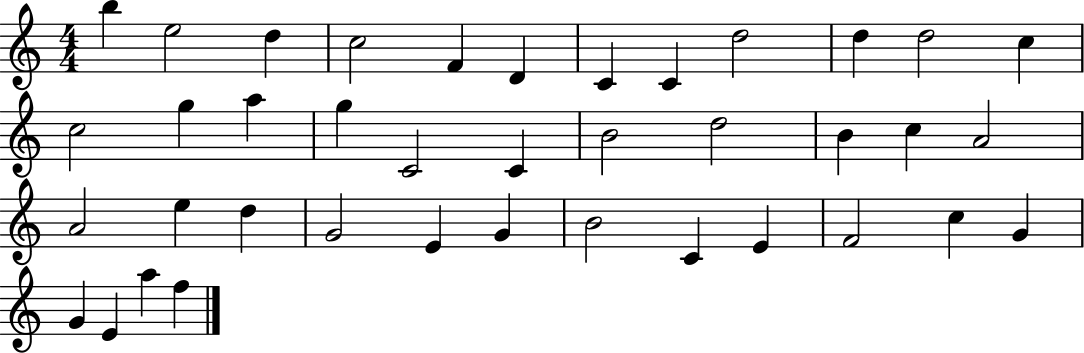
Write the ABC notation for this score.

X:1
T:
M:4/4
L:1/8
K:C
b2 e4 d2 | c4 F2 D2 | C2 C2 d4 | d2 d4 c2 |
c4 g2 a2 | g2 C4 C2 | B4 d4 | B2 c2 A4 |
A4 e2 d2 | G4 E2 G2 | B4 C2 E2 | F4 c2 G2 |
G2 E2 a2 f2 |]